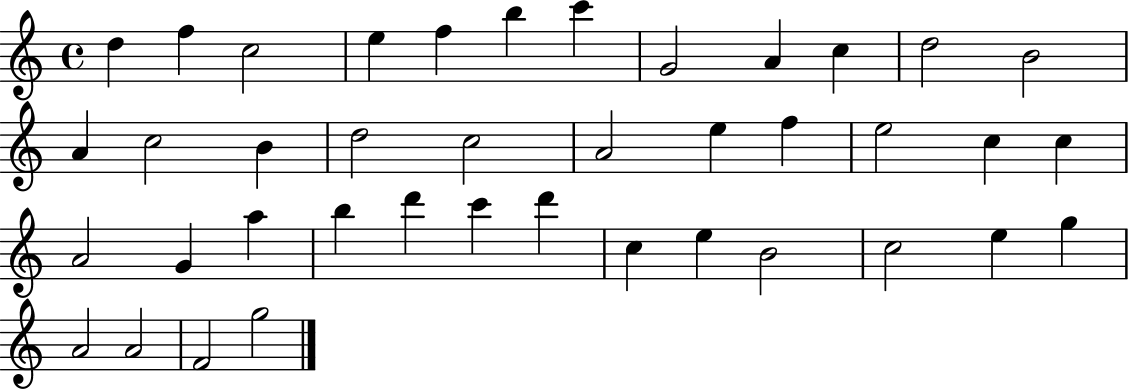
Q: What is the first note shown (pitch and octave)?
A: D5